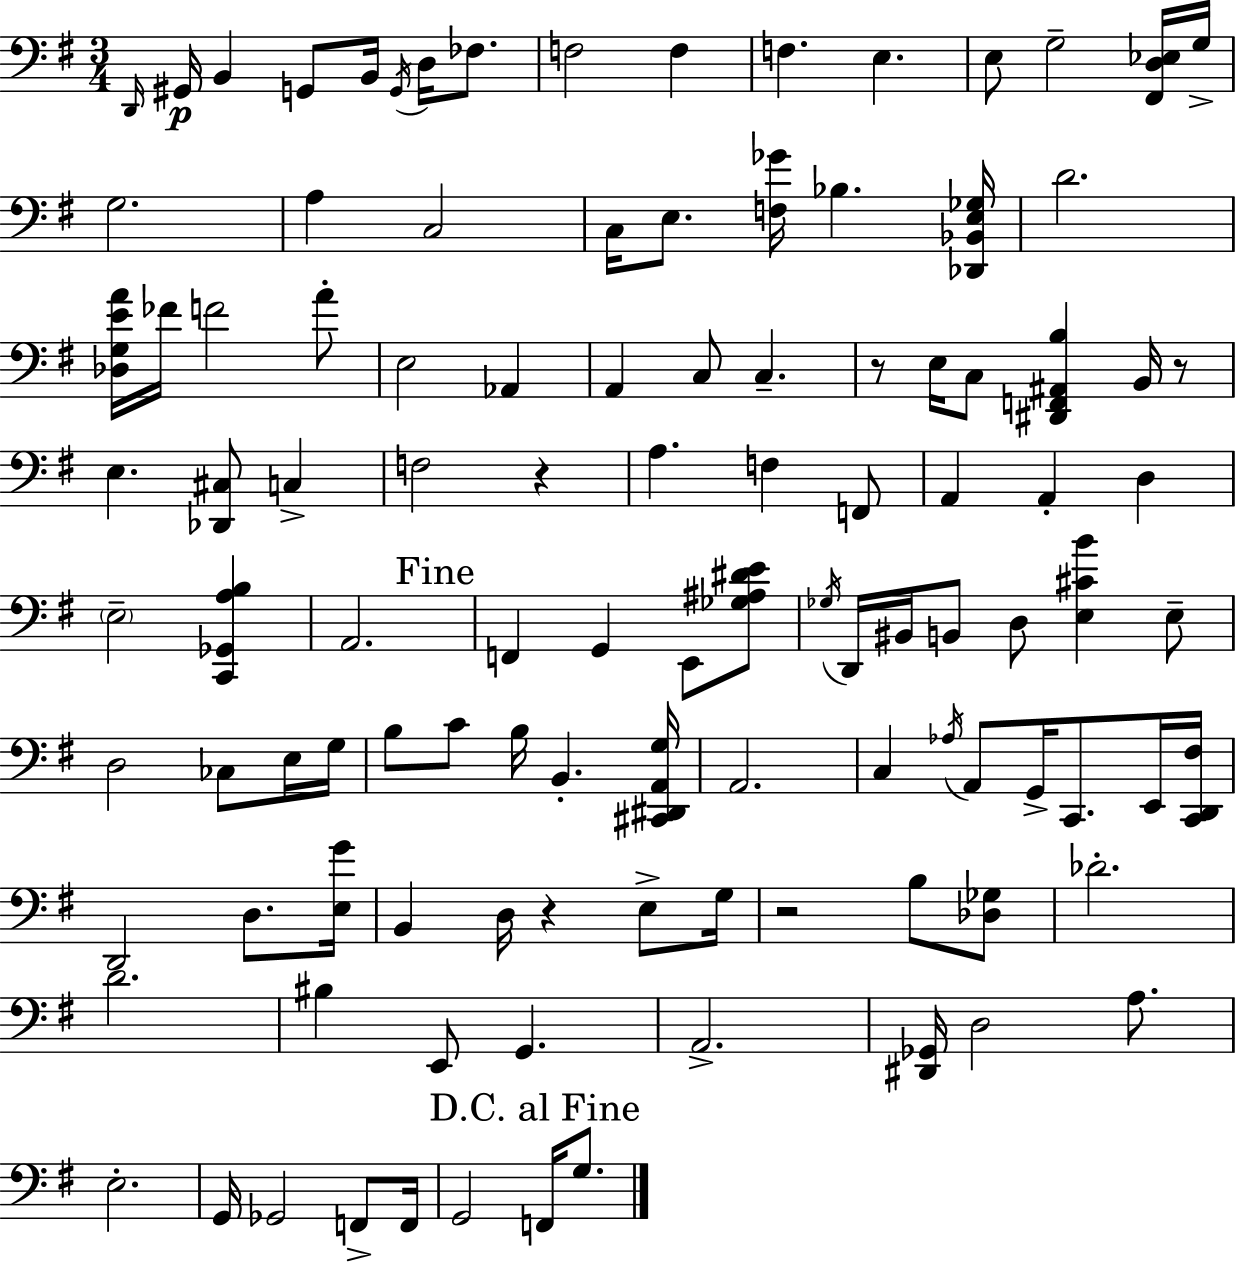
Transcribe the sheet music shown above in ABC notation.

X:1
T:
M:3/4
L:1/8
K:Em clef=bass
{D,,/2} !p!^G,,/2 B,,2 =G,, B,,/2 {/=G,,/2} D,/2 _F,3/2 | =F,4 =F,2 | =F,3 E,3 | E, !tenuto!G,4 [F,,D,_E,]/2 !accent!G,/2 |
G,6 | A,2 C,4 | C,/2 E,3/2 [=F,_G]/2 _B,3 [_D,,_B,,E,_G,]/2 | D6 |
[_D,G,EA]/2 _F/2 =F4 .A | E,4 _A,,2 | A,,2 C, !tenuto!C,3 | z E,/2 C, [^D,,=F,,^A,,B,]2 B,,/2 z |
E,3 [_D,,^C,] !accent!=C,2 | =F,4 z2 | A,3 =F,2 =F,, | A,,2 .A,,2 D,2 |
!tenuto!E,4 [C,,_G,,A,B,]2 | A,,6 "^Fine"| =F,,2 G,,2 E,, [_G,^A,^DE] | {/_G,/2} D,,/2 ^B,,/2 =B,, D, [E,^C=B]2 !tenuto!E, |
D,4 _C, E,/2 G,/2 | B, C B,/2 .B,,3 [^C,,^D,,A,,G,]/2 | A,,6 | C,2 {/_A,/2} =A,, !accent!G,,/2 C,,3/2 E,,/2 [C,,D,,F,]/2 |
D,,4 D,3/2 [E,G]/2 | B,,2 D,/2 z2 !accent!E, G,/2 | z4 B, [_D,_G,] | ._D6 |
D6 | ^B,2 E,, G,,3 | !accent!A,,6 | [^D,,_G,,]/2 =D,4 A,3/2 |
.E,6 | G,,/2 _G,,4 !accent!=F,, =F,,/2 | G,,4 =F,,/2 G,3/2 "^D.C. al Fine"|]